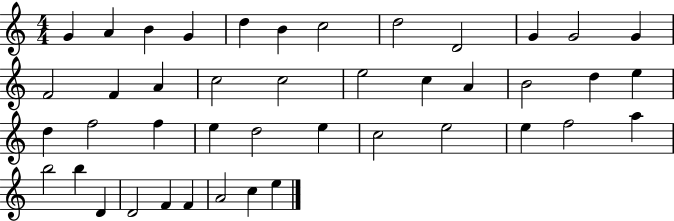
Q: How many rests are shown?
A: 0